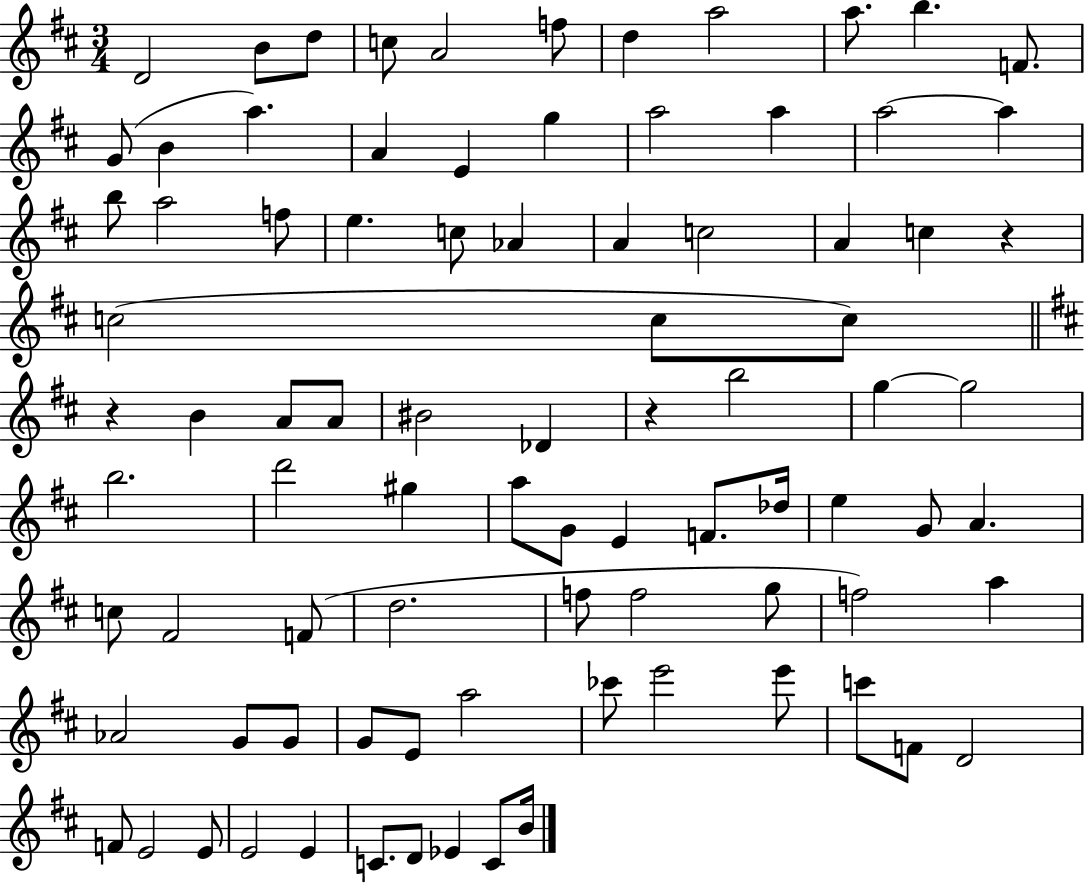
X:1
T:
M:3/4
L:1/8
K:D
D4 B d | =c A4 =f | d2 a4 | a3/2 b3 =F3/2 |
(G B2 a3) | A2 E2 g2 | a4 a2 | a4- a2 |
b a4 =f | e3 =c _A2 | A2 =c4 | A2 =c2 z2 |
(=c4 =c =c) ||
K:D
z2 B2 A A | ^B4 _D2 | z2 b4 | g2- g4 |
b6 | d'4 ^g2 | a G E2 =F3/2 _d/2 | e2 G A3 |
=c F4 (=F | d6 | =f =f4 g | =f4) a2 |
_A4 G G | G E a4 | _c' e'4 e' | =c' =F D4 |
=F E4 E | E4 E2 | =C3/2 D _E2 =C B/2 |]